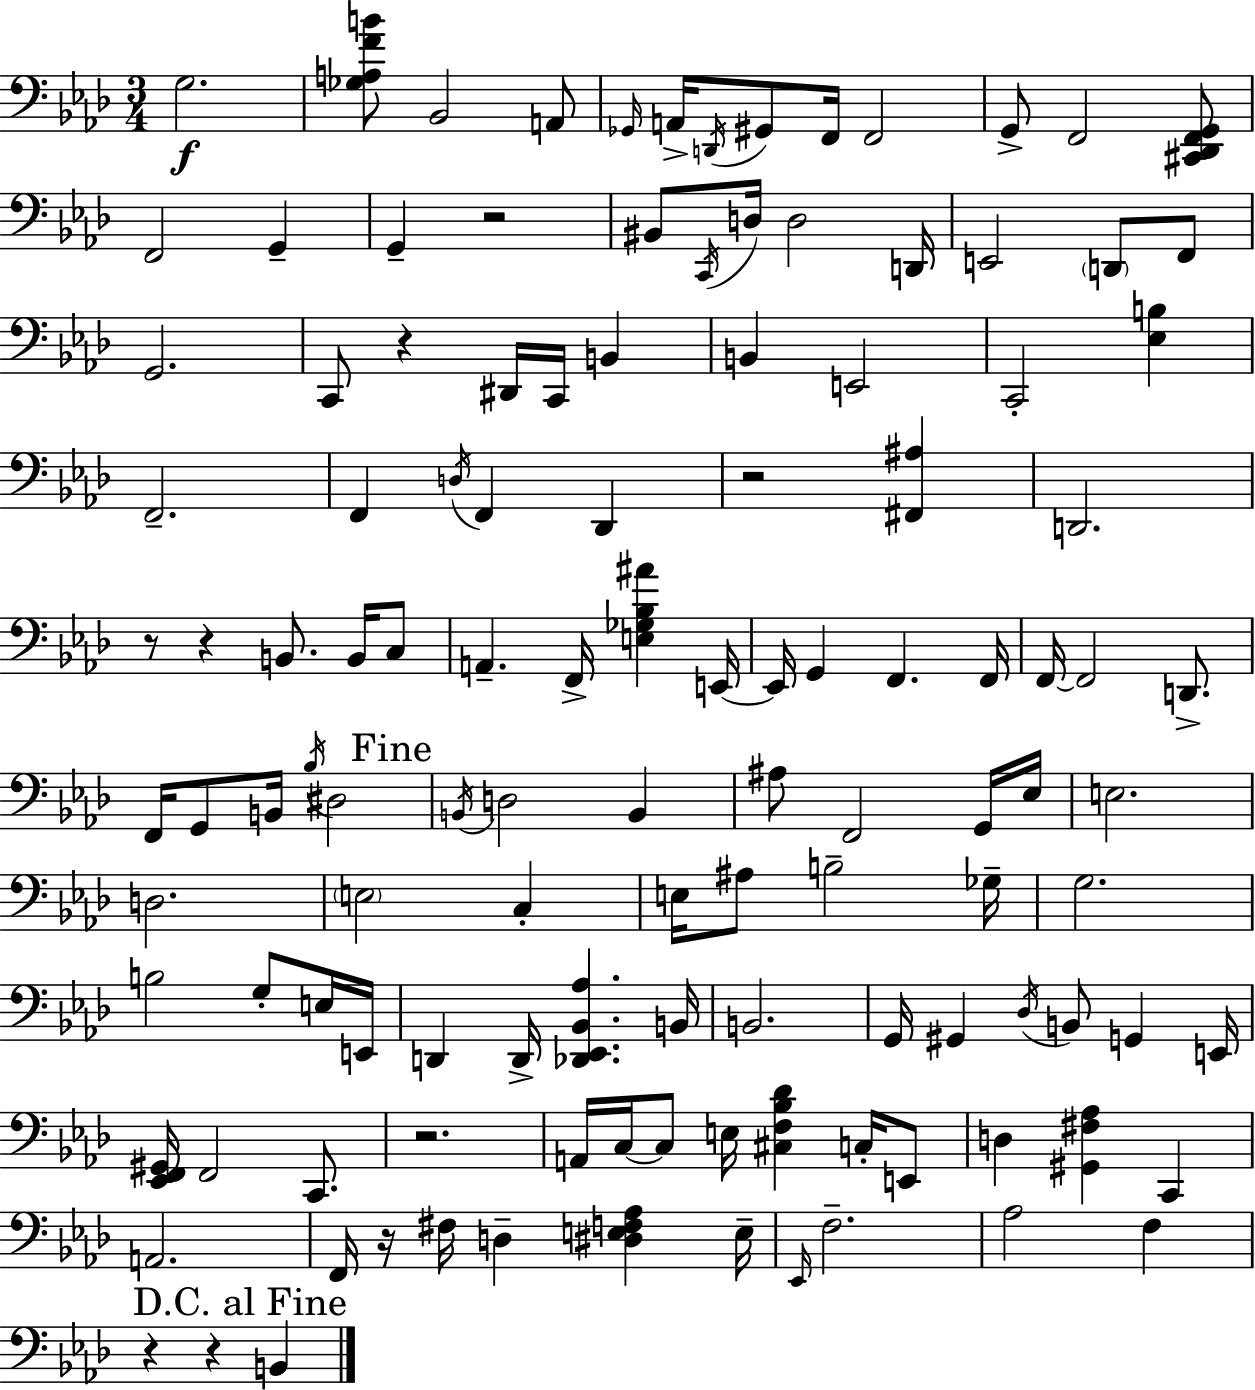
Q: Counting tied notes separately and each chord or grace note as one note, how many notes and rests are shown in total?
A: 123